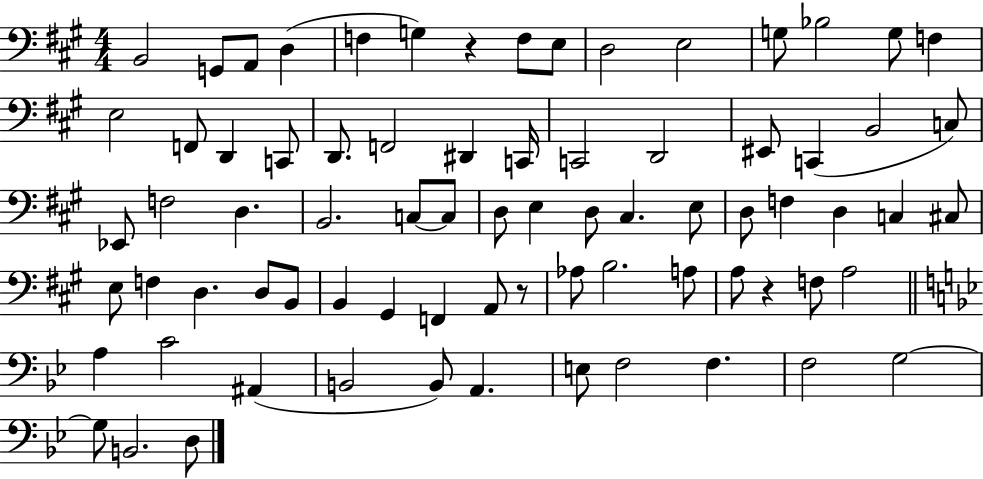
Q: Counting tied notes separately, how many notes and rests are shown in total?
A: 76